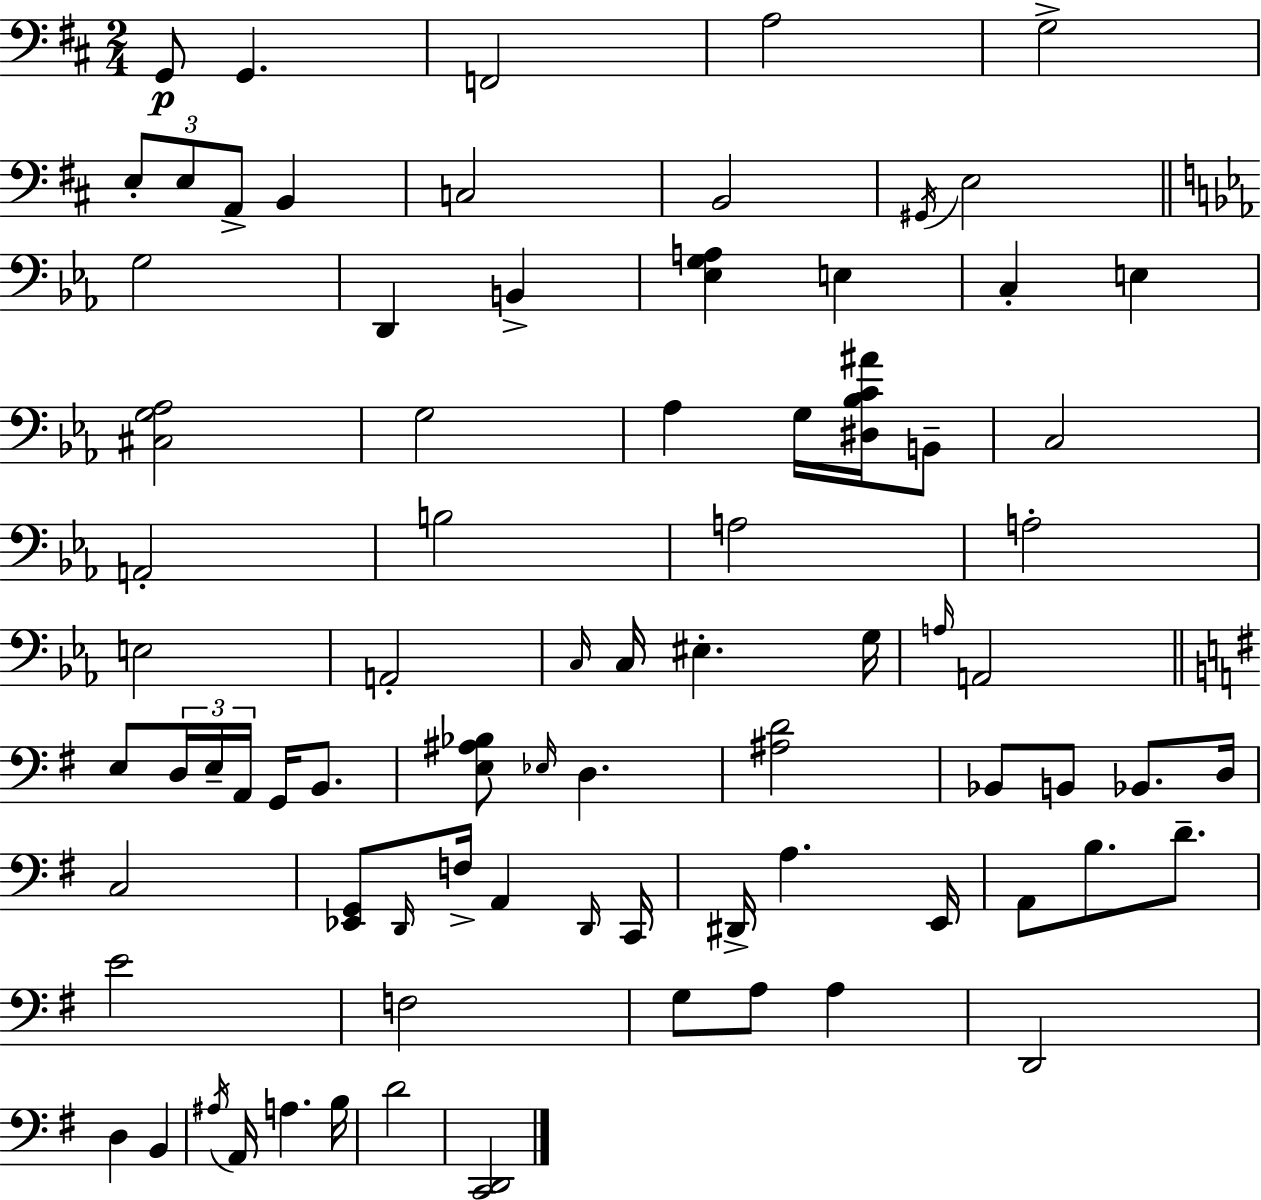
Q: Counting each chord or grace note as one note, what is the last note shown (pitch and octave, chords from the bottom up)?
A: [C2,D2]